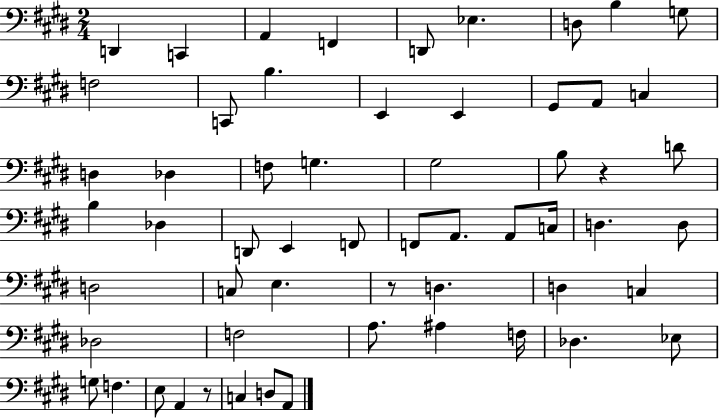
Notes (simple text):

D2/q C2/q A2/q F2/q D2/e Eb3/q. D3/e B3/q G3/e F3/h C2/e B3/q. E2/q E2/q G#2/e A2/e C3/q D3/q Db3/q F3/e G3/q. G#3/h B3/e R/q D4/e B3/q Db3/q D2/e E2/q F2/e F2/e A2/e. A2/e C3/s D3/q. D3/e D3/h C3/e E3/q. R/e D3/q. D3/q C3/q Db3/h F3/h A3/e. A#3/q F3/s Db3/q. Eb3/e G3/e F3/q. E3/e A2/q R/e C3/q D3/e A2/e